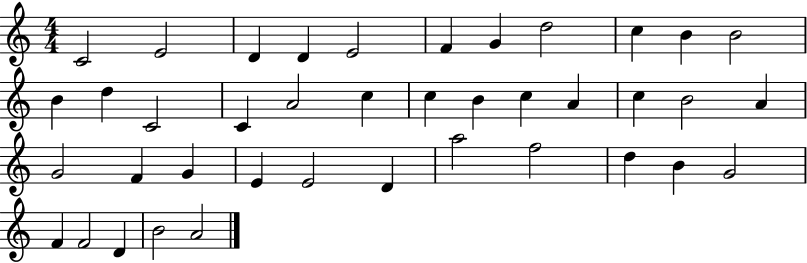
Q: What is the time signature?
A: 4/4